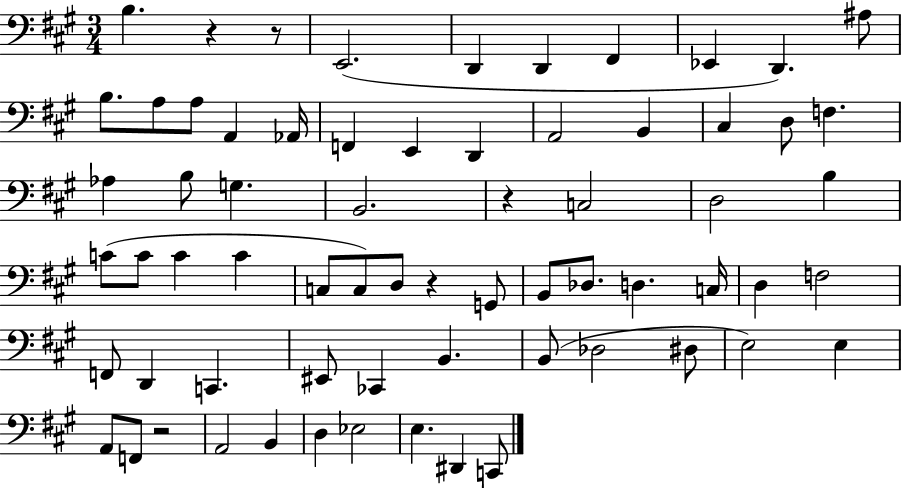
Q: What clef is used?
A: bass